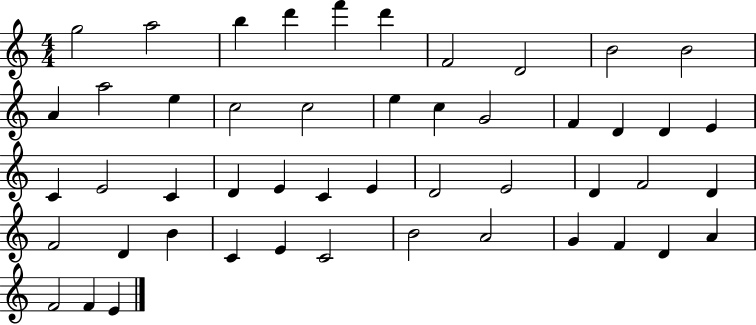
G5/h A5/h B5/q D6/q F6/q D6/q F4/h D4/h B4/h B4/h A4/q A5/h E5/q C5/h C5/h E5/q C5/q G4/h F4/q D4/q D4/q E4/q C4/q E4/h C4/q D4/q E4/q C4/q E4/q D4/h E4/h D4/q F4/h D4/q F4/h D4/q B4/q C4/q E4/q C4/h B4/h A4/h G4/q F4/q D4/q A4/q F4/h F4/q E4/q